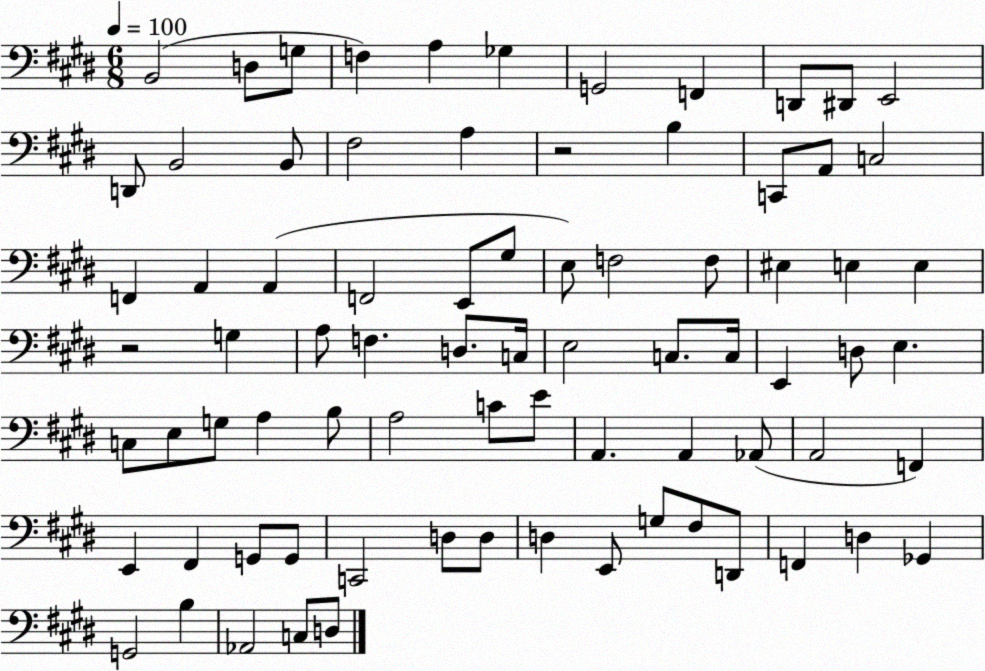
X:1
T:
M:6/8
L:1/8
Q:1/4=100
K:E clef=bass
(B,,4 =D, =G, | =F,2) A,2 _G,2 | =G,,4 =F,,2 | =D,, ^D,, E,,4 |
=D,, B,,4 B,, | F,4 A,2 | z4 B,2 | =C,, A,, =C,4 |
=F,,2 A,,2 (A,,2 | =F,,4 E,, G, | E,) =F,4 =F, | ^E,2 =E,2 =E,2 |
z4 =G,2 | A, =F,3 =D,3/2 =C,/2 | E,4 =C,3/2 =C,/2 | E,,2 =D, E,3 |
=C, E, =G, A,2 B, | A,4 =C E | A,,3 A,,2 (_A,, | A,,4 =F,,2) |
E,,2 F,,2 =G,, =G,, | =C,,4 =D, =D, | =D,2 E,, =G, F, =D,, | =F,,2 =D,2 _G,,2 |
=G,,4 B,2 | _A,,4 =C, =D, |]